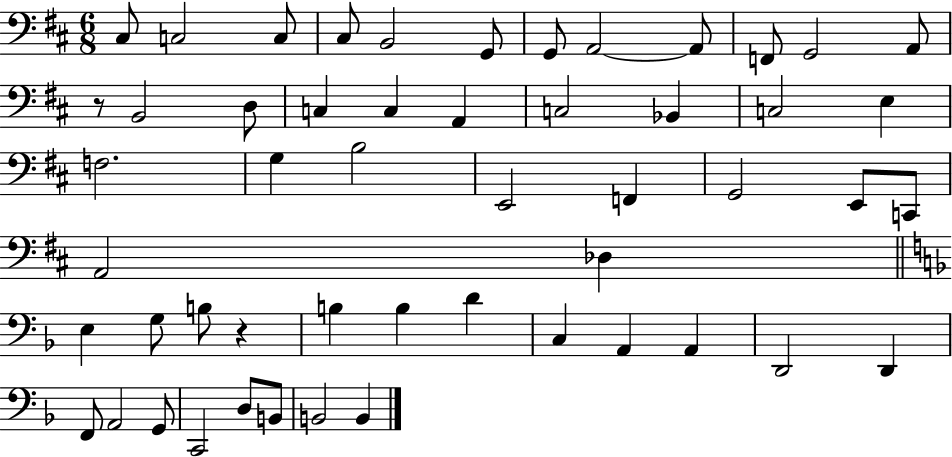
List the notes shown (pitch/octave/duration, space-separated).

C#3/e C3/h C3/e C#3/e B2/h G2/e G2/e A2/h A2/e F2/e G2/h A2/e R/e B2/h D3/e C3/q C3/q A2/q C3/h Bb2/q C3/h E3/q F3/h. G3/q B3/h E2/h F2/q G2/h E2/e C2/e A2/h Db3/q E3/q G3/e B3/e R/q B3/q B3/q D4/q C3/q A2/q A2/q D2/h D2/q F2/e A2/h G2/e C2/h D3/e B2/e B2/h B2/q